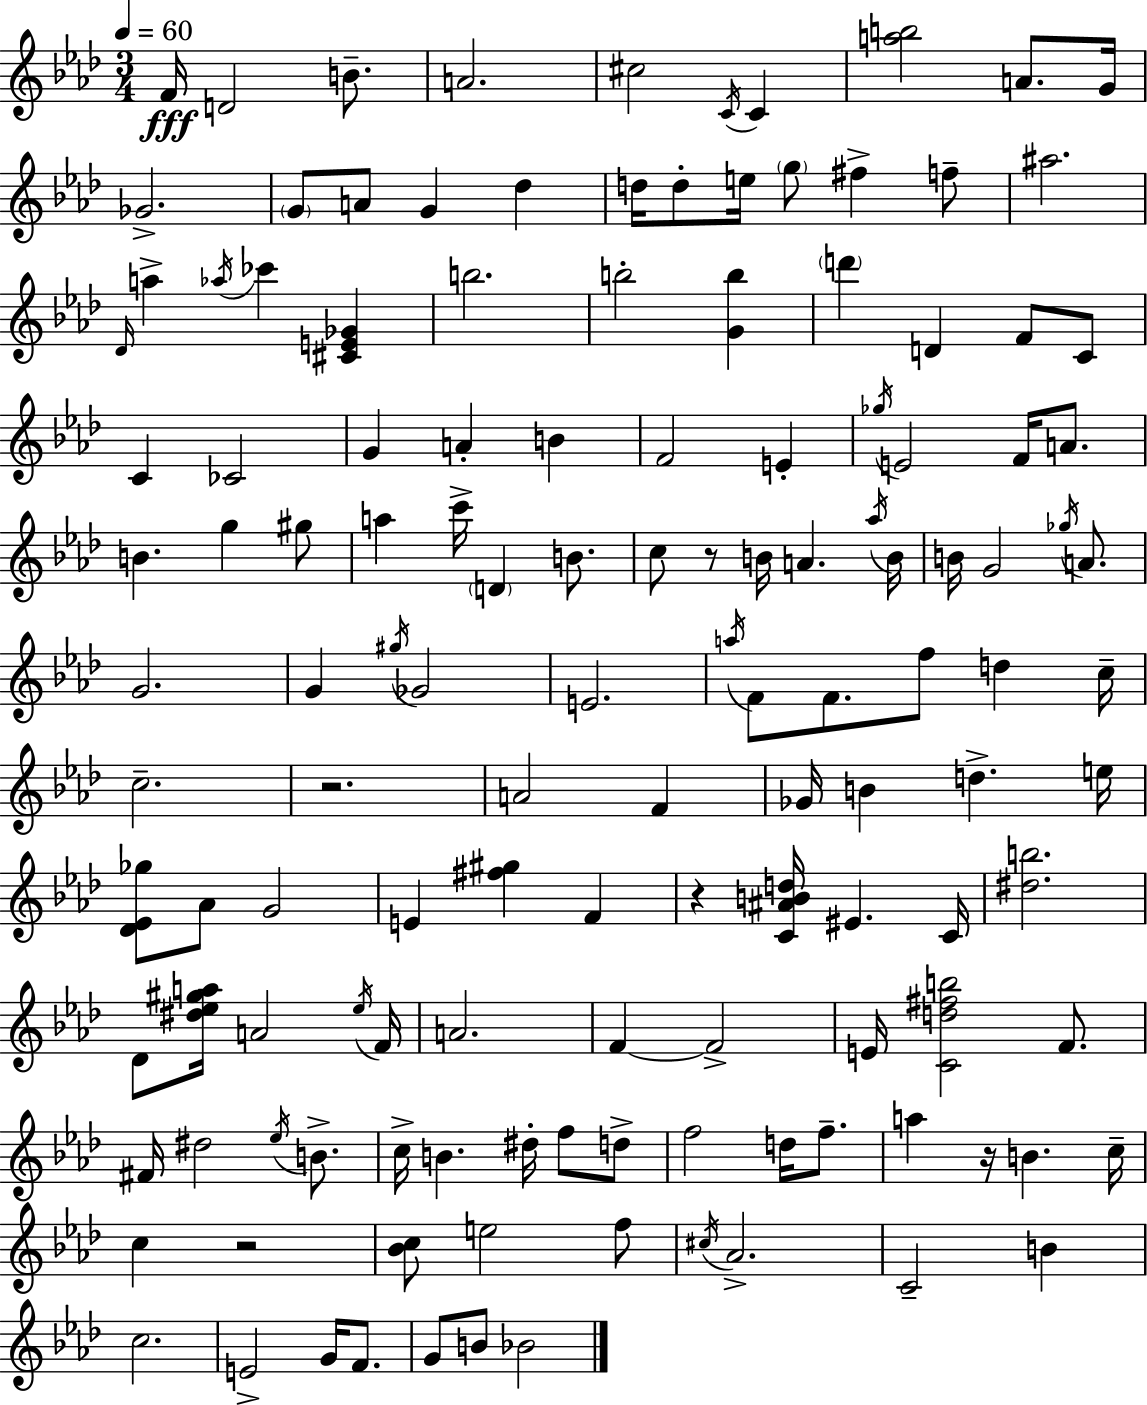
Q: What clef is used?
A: treble